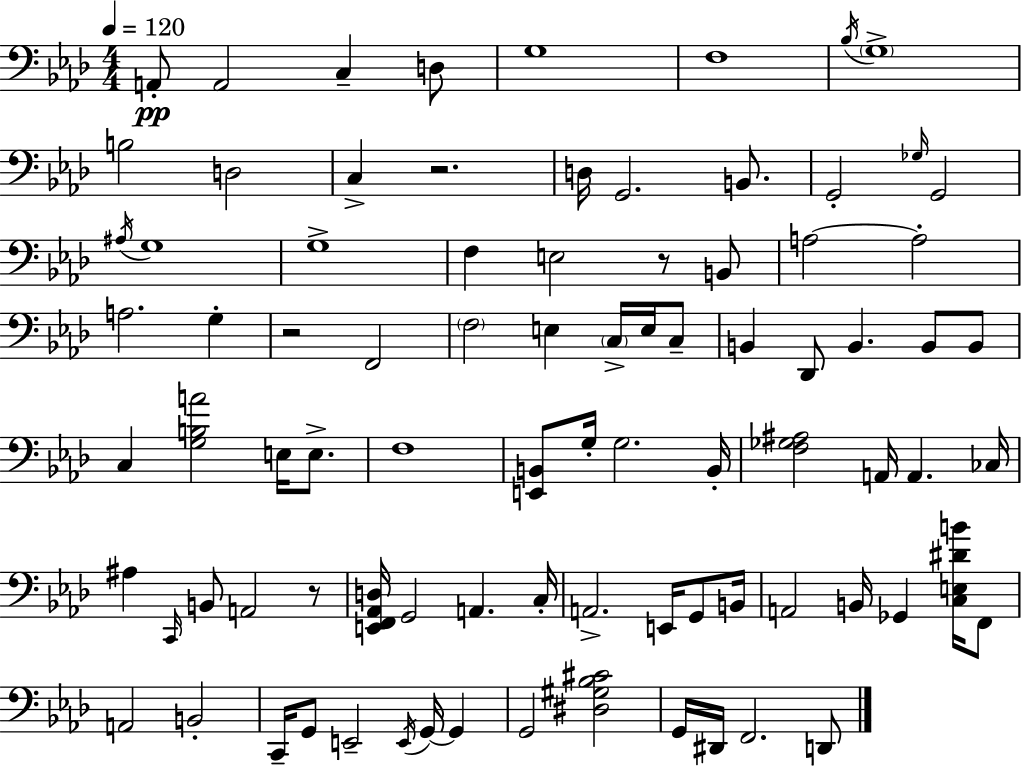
X:1
T:
M:4/4
L:1/8
Q:1/4=120
K:Fm clef=bass
!pp!.=A,, =A,,4 !tenuto!C,2 =D, | G,8 | F,8 | {/B,/2} !accent!G,8 |
=B,4 =D,4 | !accent!C,2 z6 | =D,/2 G,,6 =B,,3/2 | .G,,4 {_G,/2} =G,,4 |
{/^A,/2} G,8 | !accent!G,8 | F,2 =E,4 z =B,, | =A,4- .=A,4 |
=A,6 .G,2 | z4 F,,4 | F,4 =E,2 !accent!C,/2 =E,/2 !tenuto!C, | =B,,2 D,, =B,,3 =B,, =B,, |
C,2 [G,=B,=A]4 =E,/2 !accent!=E,3/2 | F,8 | [=E,,=B,,] .G,/2 G,6 .=B,,/2 | [F,_G,^A,]4 =A,,/2 =A,,3 _C,/2 |
^A,2 {C,,/2} =B,, =A,,4 z | [=E,,F,,A,,=D,]/2 G,,4 =A,,3 .C,/2 | !accent!=A,,6 =E,,/2 G,, =B,,/2 | =A,,4 =B,,/2 _G,,2 [C,=E,^D=B]/2 F,, |
=A,,4 .=B,,4 | !tenuto!C,,/2 G,, !tenuto!=E,,4 {/=E,,/2} G,,/2- G,,2 | G,,4 [^D,^G,B,^C]4 | G,,/2 ^D,,/2 F,,6 =D,, |]